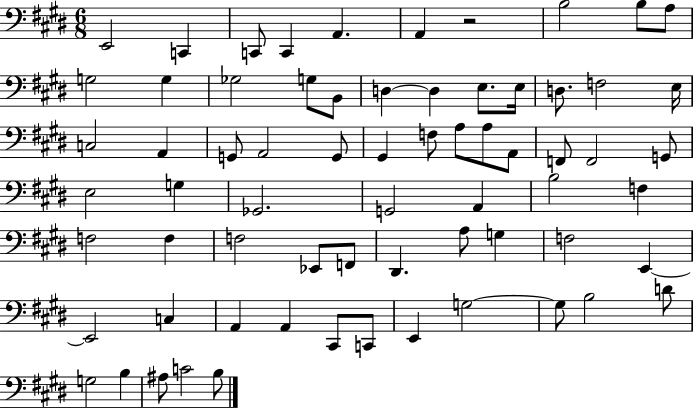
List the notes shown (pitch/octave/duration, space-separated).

E2/h C2/q C2/e C2/q A2/q. A2/q R/h B3/h B3/e A3/e G3/h G3/q Gb3/h G3/e B2/e D3/q D3/q E3/e. E3/s D3/e. F3/h E3/s C3/h A2/q G2/e A2/h G2/e G#2/q F3/e A3/e A3/e A2/e F2/e F2/h G2/e E3/h G3/q Gb2/h. G2/h A2/q B3/h F3/q F3/h F3/q F3/h Eb2/e F2/e D#2/q. A3/e G3/q F3/h E2/q E2/h C3/q A2/q A2/q C#2/e C2/e E2/q G3/h G3/e B3/h D4/e G3/h B3/q A#3/e C4/h B3/e